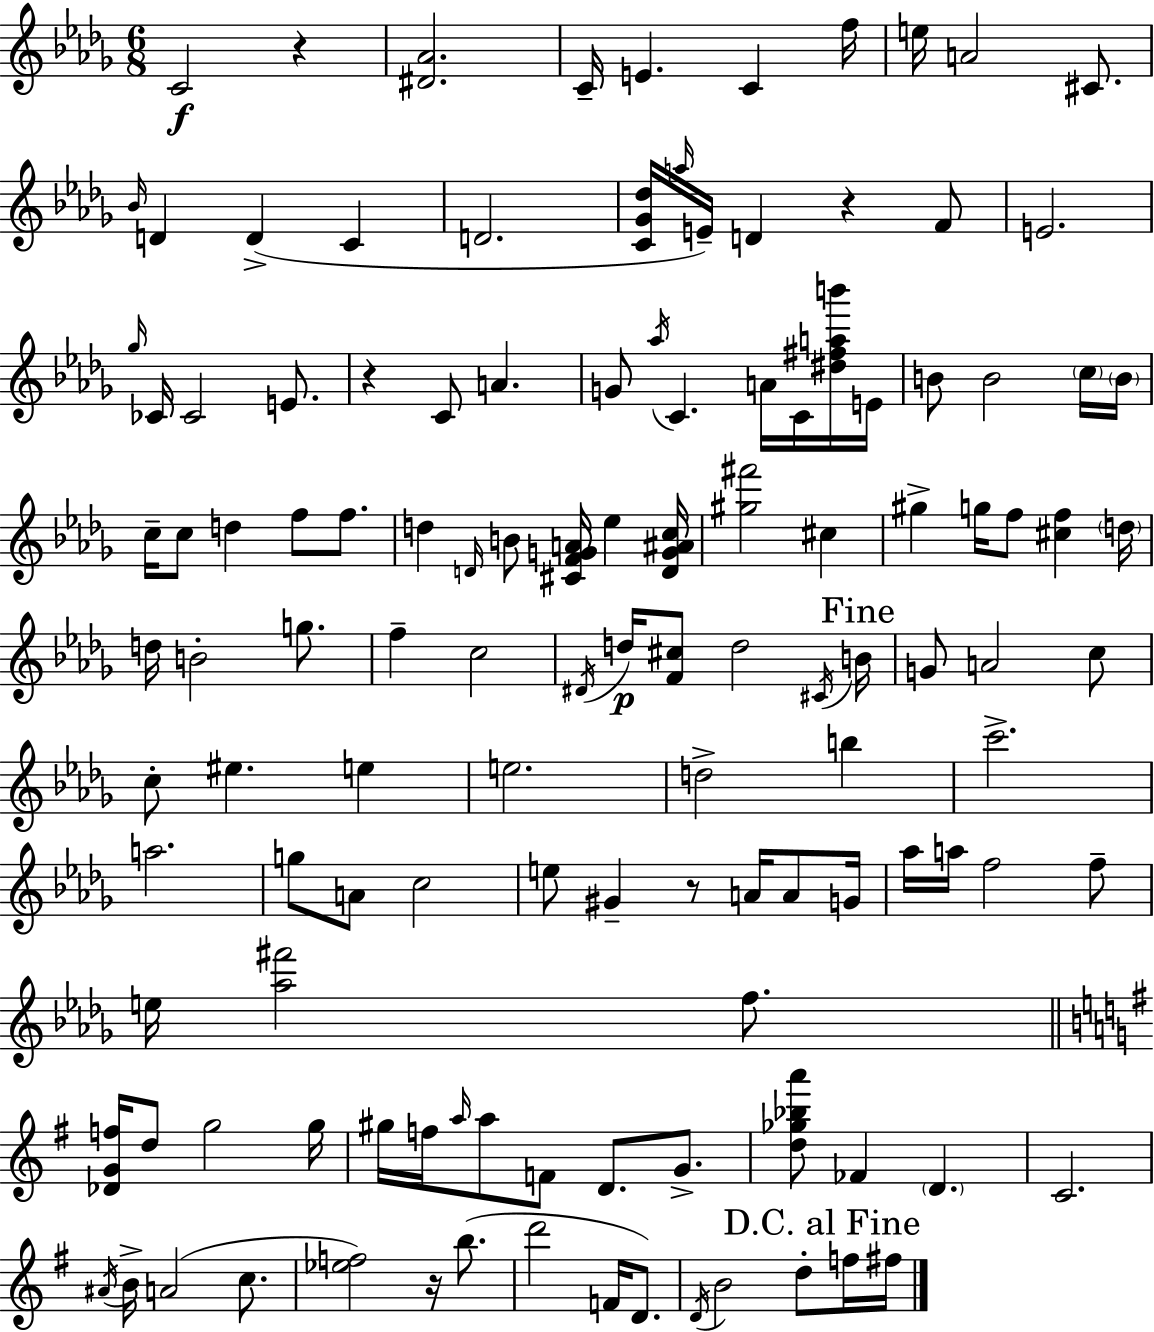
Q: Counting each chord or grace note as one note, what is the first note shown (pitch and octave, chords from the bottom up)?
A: C4